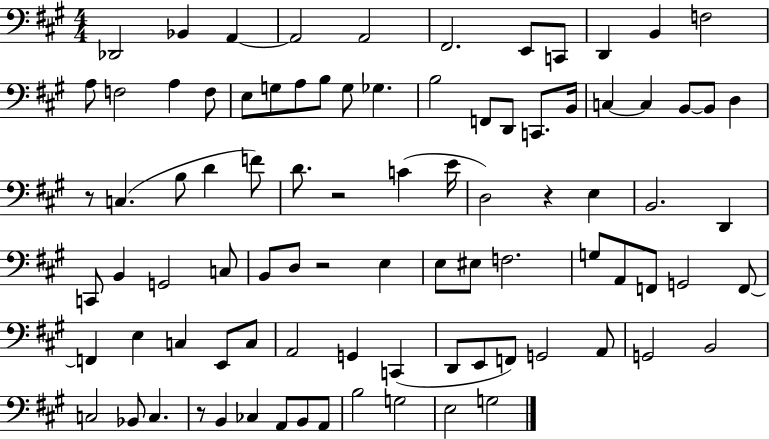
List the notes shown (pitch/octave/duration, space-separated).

Db2/h Bb2/q A2/q A2/h A2/h F#2/h. E2/e C2/e D2/q B2/q F3/h A3/e F3/h A3/q F3/e E3/e G3/e A3/e B3/e G3/e Gb3/q. B3/h F2/e D2/e C2/e. B2/s C3/q C3/q B2/e B2/e D3/q R/e C3/q. B3/e D4/q F4/e D4/e. R/h C4/q E4/s D3/h R/q E3/q B2/h. D2/q C2/e B2/q G2/h C3/e B2/e D3/e R/h E3/q E3/e E#3/e F3/h. G3/e A2/e F2/e G2/h F2/e F2/q E3/q C3/q E2/e C3/e A2/h G2/q C2/q D2/e E2/e F2/e G2/h A2/e G2/h B2/h C3/h Bb2/e C3/q. R/e B2/q Cb3/q A2/e B2/e A2/e B3/h G3/h E3/h G3/h